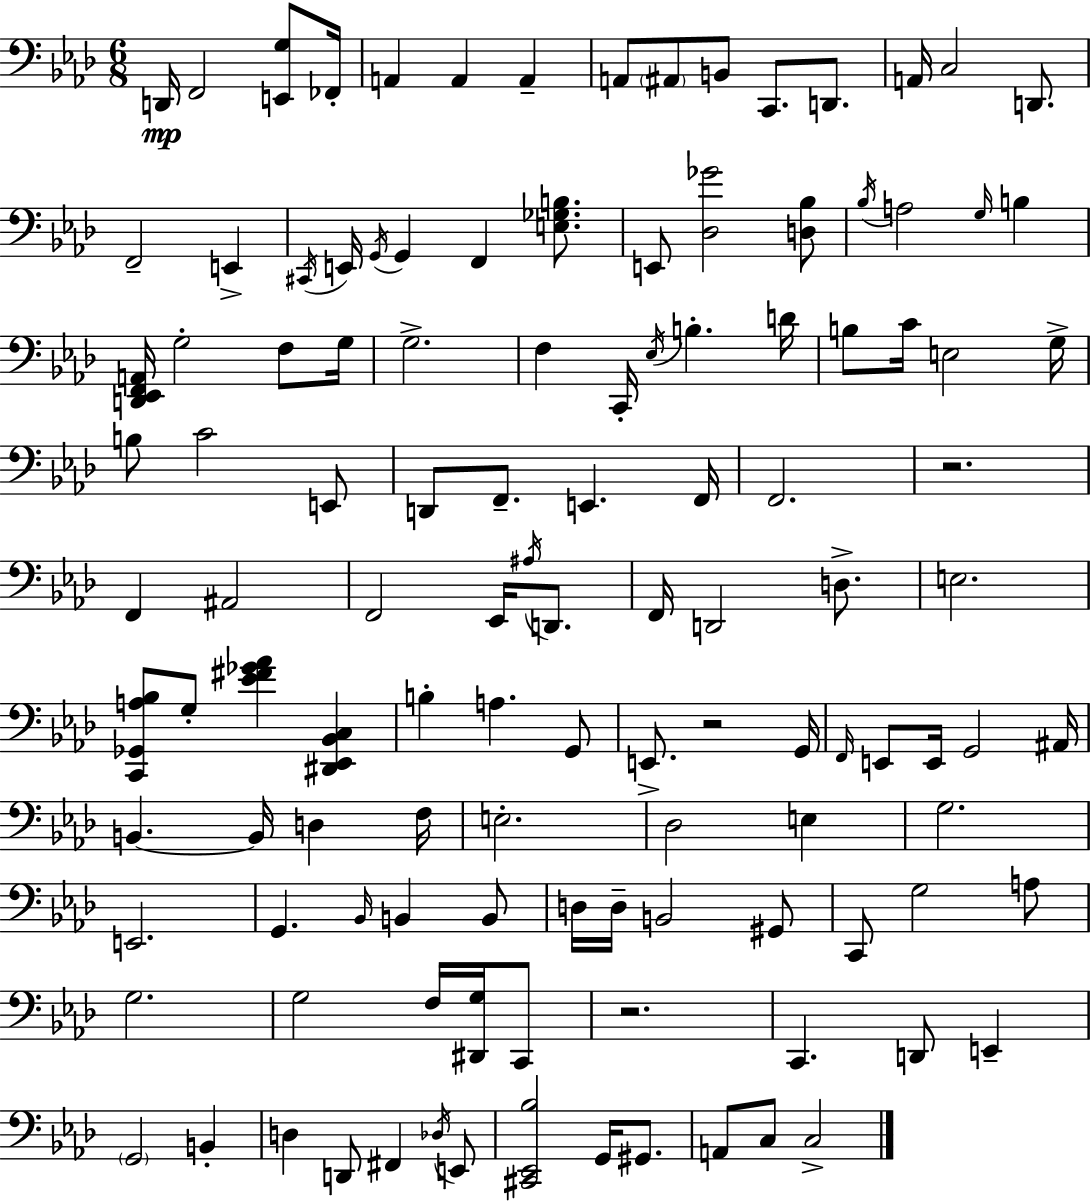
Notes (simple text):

D2/s F2/h [E2,G3]/e Fb2/s A2/q A2/q A2/q A2/e A#2/e B2/e C2/e. D2/e. A2/s C3/h D2/e. F2/h E2/q {C#2/s} E2/s {G2/s} G2/q F2/q [E3,Gb3,B3]/e. E2/e [Db3,Gb4]/h [D3,Bb3]/e {Bb3/s} A3/h {G3/s} B3/q [D2,Eb2,F2,A2]/s G3/h F3/e G3/s G3/h. F3/q C2/s {Eb3/s} B3/q. D4/s B3/e C4/s E3/h G3/s B3/e C4/h E2/e D2/e F2/e. E2/q. F2/s F2/h. R/h. F2/q A#2/h F2/h Eb2/s {A#3/s} D2/e. F2/s D2/h D3/e. E3/h. [C2,Gb2,A3,Bb3]/e G3/e [Eb4,F#4,Gb4,Ab4]/q [D#2,Eb2,Bb2,C3]/q B3/q A3/q. G2/e E2/e. R/h G2/s {F2/s} E2/e E2/s G2/h A#2/s B2/q. B2/s D3/q F3/s E3/h. Db3/h E3/q G3/h. E2/h. G2/q. {Bb2/s} B2/q B2/e D3/s D3/s B2/h G#2/e C2/e G3/h A3/e G3/h. G3/h F3/s [D#2,G3]/s C2/e R/h. C2/q. D2/e E2/q G2/h B2/q D3/q D2/e F#2/q {Db3/s} E2/e [C#2,Eb2,Bb3]/h G2/s G#2/e. A2/e C3/e C3/h